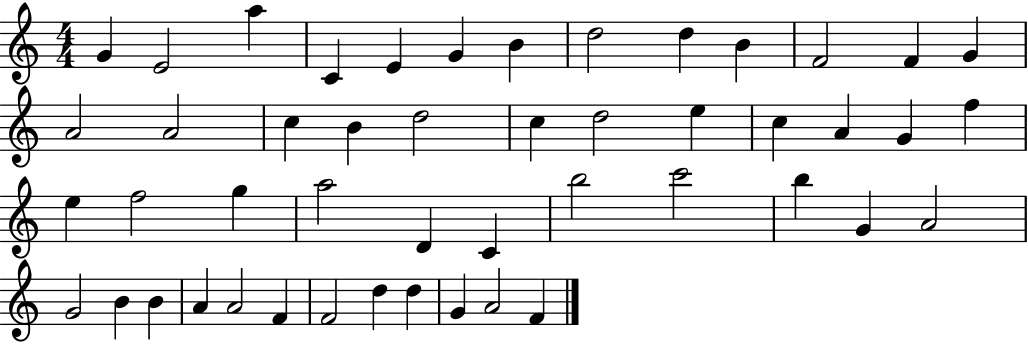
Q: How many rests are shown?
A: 0